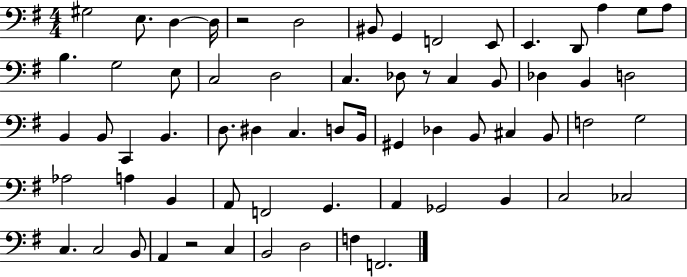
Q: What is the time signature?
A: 4/4